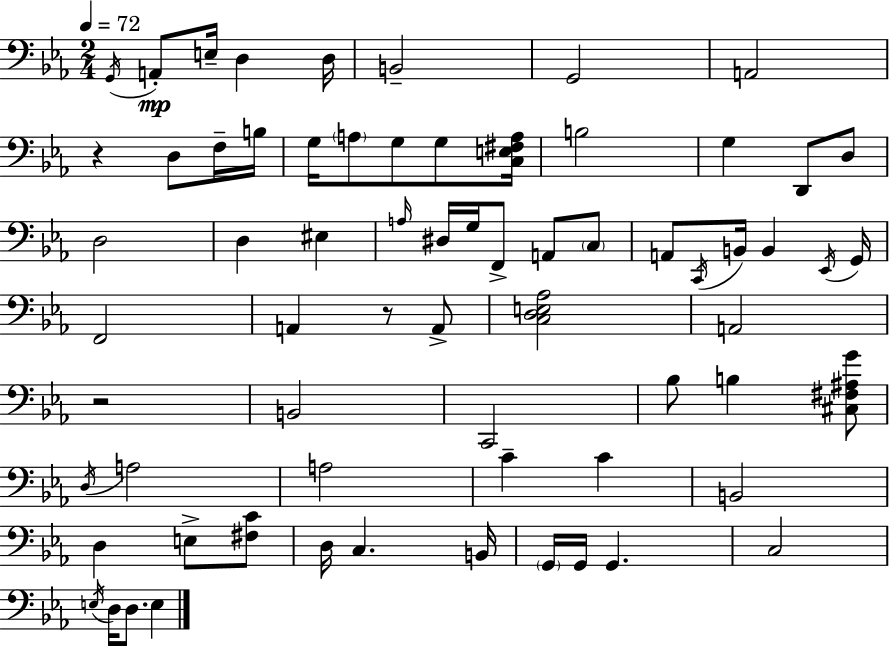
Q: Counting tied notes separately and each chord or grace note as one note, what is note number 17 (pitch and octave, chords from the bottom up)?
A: B3